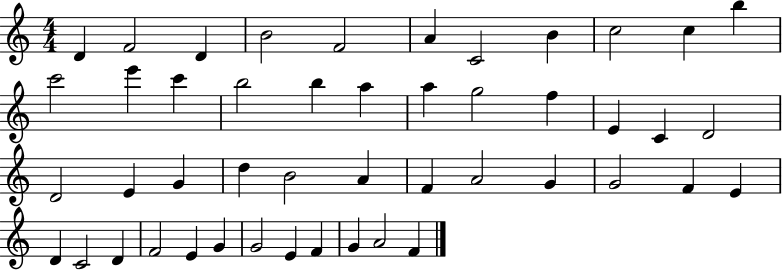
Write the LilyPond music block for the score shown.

{
  \clef treble
  \numericTimeSignature
  \time 4/4
  \key c \major
  d'4 f'2 d'4 | b'2 f'2 | a'4 c'2 b'4 | c''2 c''4 b''4 | \break c'''2 e'''4 c'''4 | b''2 b''4 a''4 | a''4 g''2 f''4 | e'4 c'4 d'2 | \break d'2 e'4 g'4 | d''4 b'2 a'4 | f'4 a'2 g'4 | g'2 f'4 e'4 | \break d'4 c'2 d'4 | f'2 e'4 g'4 | g'2 e'4 f'4 | g'4 a'2 f'4 | \break \bar "|."
}